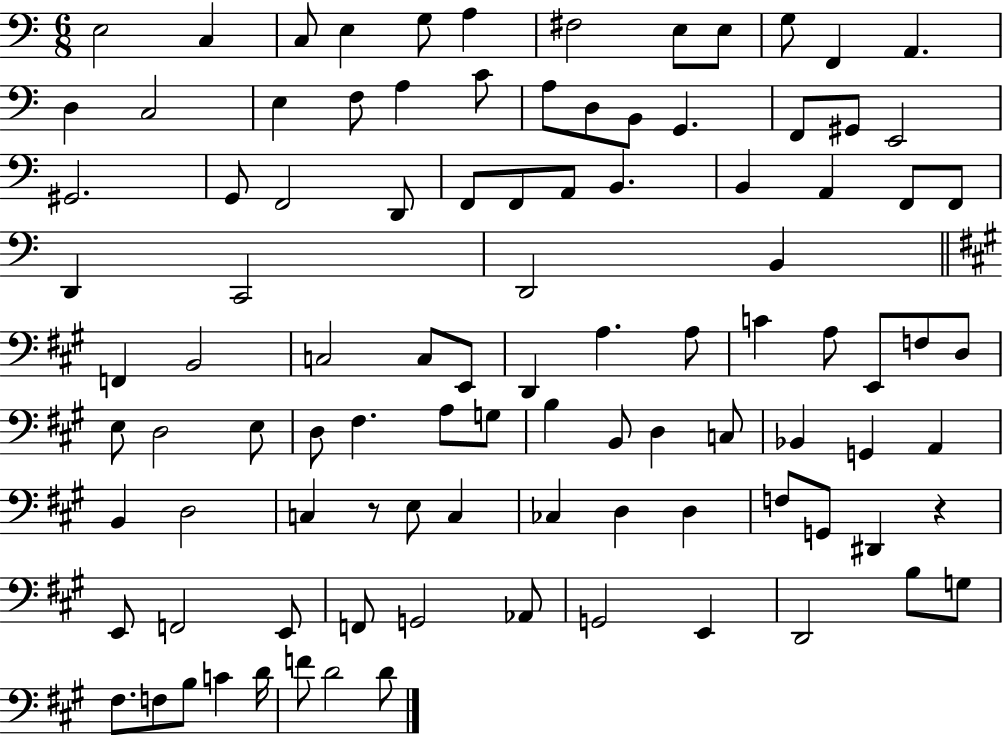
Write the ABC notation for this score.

X:1
T:
M:6/8
L:1/8
K:C clef=bass
E,4 C,2 | C, E,2 G, A,2 | ^F,4 E, E, | G, F,,2 A,,3 |
D,2 C,4 | E,2 F, A,2 C | A, D, B,, G,,3 | F,, ^G,, E,,4 |
^G,,6 | G,, F,,4 D,, | F,, F,, A,, B,,3 | B,,2 A,,2 F,, F,, |
D,,2 C,,4 | D,,4 B,,2 ||
K:A clef=bass
=F,,2 B,,4 | =C,4 =C, E,, | D,,2 A,3 A, | =C2 A, E,, =F, D, |
E, D,4 E, | D, F,3 A, =G, | B,2 B,, D,2 =C, | _B,,2 =G,,2 A,,2 |
B,,2 D,4 | =C,2 z E, =C,2 | _C,2 D,2 D,2 | =F, =G,, ^D,,2 z2 |
E,, =F,,4 E,, | =F,, =G,,4 _A,, | =G,,4 E,,2 | D,,4 B, =G, |
F,3/2 =F, B, =C2 D/2 | =F D4 D |]